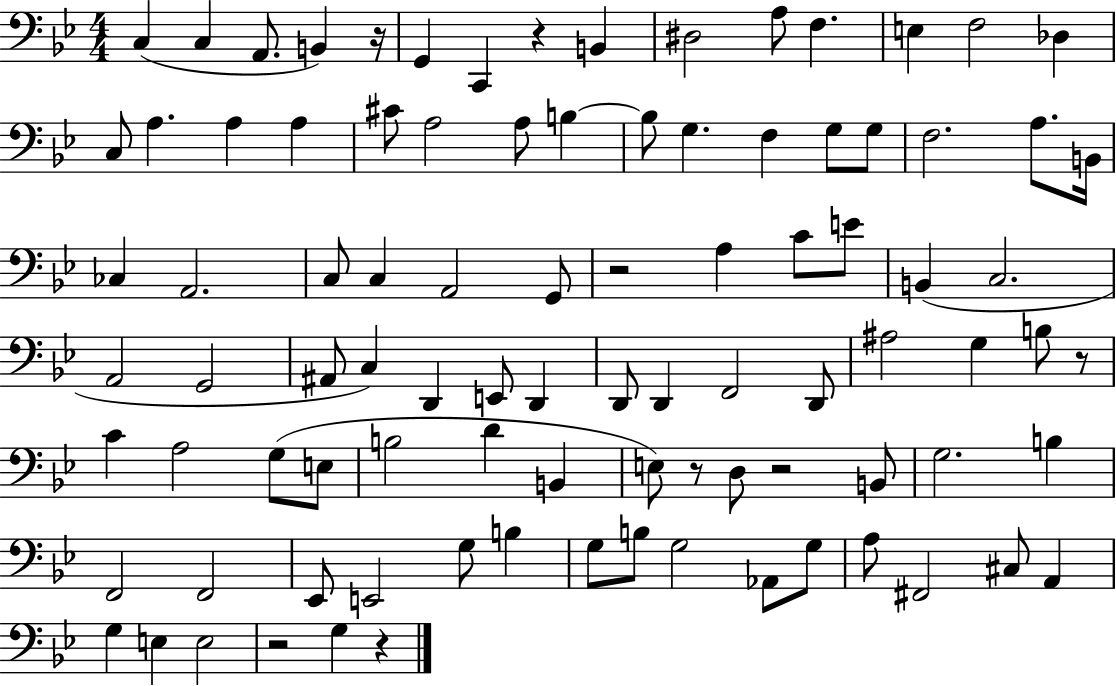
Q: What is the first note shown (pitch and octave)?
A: C3